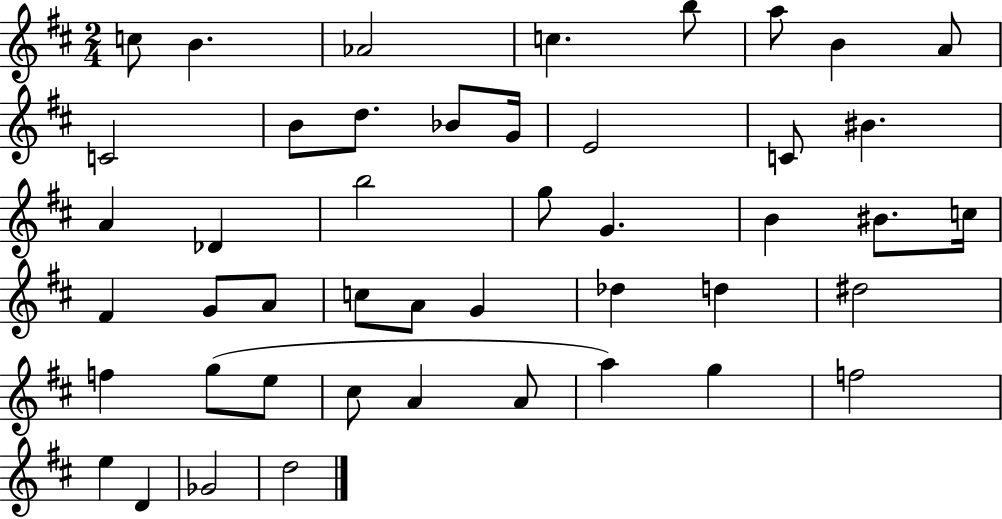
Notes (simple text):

C5/e B4/q. Ab4/h C5/q. B5/e A5/e B4/q A4/e C4/h B4/e D5/e. Bb4/e G4/s E4/h C4/e B#4/q. A4/q Db4/q B5/h G5/e G4/q. B4/q B#4/e. C5/s F#4/q G4/e A4/e C5/e A4/e G4/q Db5/q D5/q D#5/h F5/q G5/e E5/e C#5/e A4/q A4/e A5/q G5/q F5/h E5/q D4/q Gb4/h D5/h